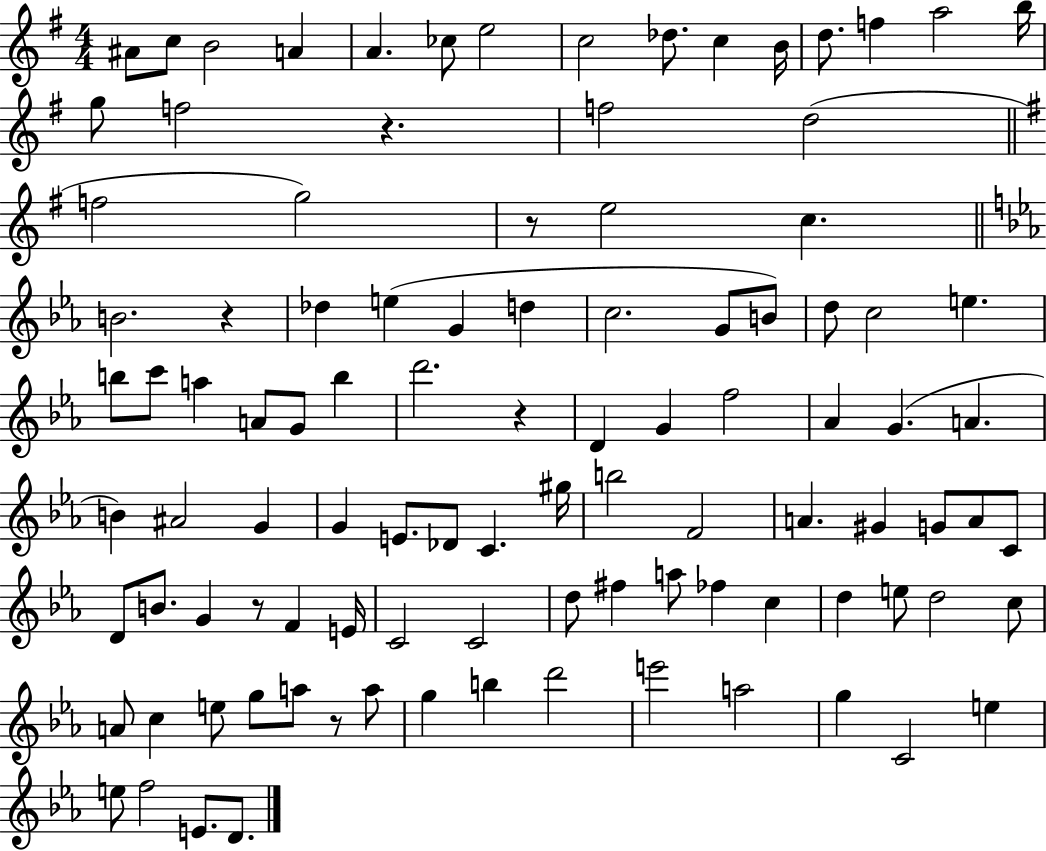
{
  \clef treble
  \numericTimeSignature
  \time 4/4
  \key g \major
  ais'8 c''8 b'2 a'4 | a'4. ces''8 e''2 | c''2 des''8. c''4 b'16 | d''8. f''4 a''2 b''16 | \break g''8 f''2 r4. | f''2 d''2( | \bar "||" \break \key e \minor f''2 g''2) | r8 e''2 c''4. | \bar "||" \break \key c \minor b'2. r4 | des''4 e''4( g'4 d''4 | c''2. g'8 b'8) | d''8 c''2 e''4. | \break b''8 c'''8 a''4 a'8 g'8 b''4 | d'''2. r4 | d'4 g'4 f''2 | aes'4 g'4.( a'4. | \break b'4) ais'2 g'4 | g'4 e'8. des'8 c'4. gis''16 | b''2 f'2 | a'4. gis'4 g'8 a'8 c'8 | \break d'8 b'8. g'4 r8 f'4 e'16 | c'2 c'2 | d''8 fis''4 a''8 fes''4 c''4 | d''4 e''8 d''2 c''8 | \break a'8 c''4 e''8 g''8 a''8 r8 a''8 | g''4 b''4 d'''2 | e'''2 a''2 | g''4 c'2 e''4 | \break e''8 f''2 e'8. d'8. | \bar "|."
}